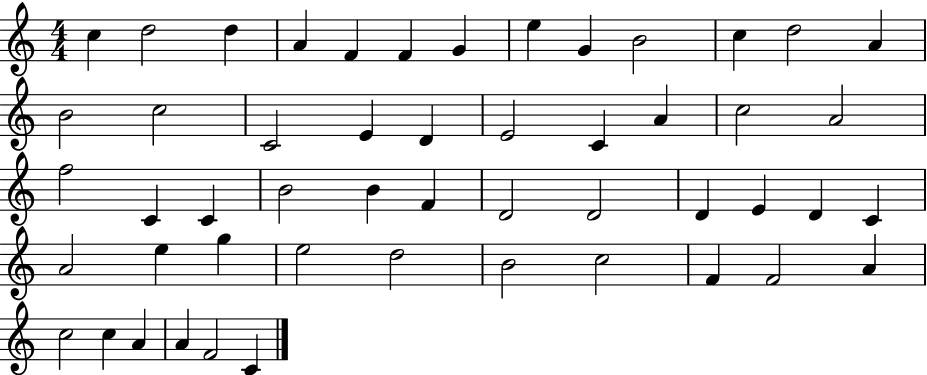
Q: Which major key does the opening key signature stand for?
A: C major